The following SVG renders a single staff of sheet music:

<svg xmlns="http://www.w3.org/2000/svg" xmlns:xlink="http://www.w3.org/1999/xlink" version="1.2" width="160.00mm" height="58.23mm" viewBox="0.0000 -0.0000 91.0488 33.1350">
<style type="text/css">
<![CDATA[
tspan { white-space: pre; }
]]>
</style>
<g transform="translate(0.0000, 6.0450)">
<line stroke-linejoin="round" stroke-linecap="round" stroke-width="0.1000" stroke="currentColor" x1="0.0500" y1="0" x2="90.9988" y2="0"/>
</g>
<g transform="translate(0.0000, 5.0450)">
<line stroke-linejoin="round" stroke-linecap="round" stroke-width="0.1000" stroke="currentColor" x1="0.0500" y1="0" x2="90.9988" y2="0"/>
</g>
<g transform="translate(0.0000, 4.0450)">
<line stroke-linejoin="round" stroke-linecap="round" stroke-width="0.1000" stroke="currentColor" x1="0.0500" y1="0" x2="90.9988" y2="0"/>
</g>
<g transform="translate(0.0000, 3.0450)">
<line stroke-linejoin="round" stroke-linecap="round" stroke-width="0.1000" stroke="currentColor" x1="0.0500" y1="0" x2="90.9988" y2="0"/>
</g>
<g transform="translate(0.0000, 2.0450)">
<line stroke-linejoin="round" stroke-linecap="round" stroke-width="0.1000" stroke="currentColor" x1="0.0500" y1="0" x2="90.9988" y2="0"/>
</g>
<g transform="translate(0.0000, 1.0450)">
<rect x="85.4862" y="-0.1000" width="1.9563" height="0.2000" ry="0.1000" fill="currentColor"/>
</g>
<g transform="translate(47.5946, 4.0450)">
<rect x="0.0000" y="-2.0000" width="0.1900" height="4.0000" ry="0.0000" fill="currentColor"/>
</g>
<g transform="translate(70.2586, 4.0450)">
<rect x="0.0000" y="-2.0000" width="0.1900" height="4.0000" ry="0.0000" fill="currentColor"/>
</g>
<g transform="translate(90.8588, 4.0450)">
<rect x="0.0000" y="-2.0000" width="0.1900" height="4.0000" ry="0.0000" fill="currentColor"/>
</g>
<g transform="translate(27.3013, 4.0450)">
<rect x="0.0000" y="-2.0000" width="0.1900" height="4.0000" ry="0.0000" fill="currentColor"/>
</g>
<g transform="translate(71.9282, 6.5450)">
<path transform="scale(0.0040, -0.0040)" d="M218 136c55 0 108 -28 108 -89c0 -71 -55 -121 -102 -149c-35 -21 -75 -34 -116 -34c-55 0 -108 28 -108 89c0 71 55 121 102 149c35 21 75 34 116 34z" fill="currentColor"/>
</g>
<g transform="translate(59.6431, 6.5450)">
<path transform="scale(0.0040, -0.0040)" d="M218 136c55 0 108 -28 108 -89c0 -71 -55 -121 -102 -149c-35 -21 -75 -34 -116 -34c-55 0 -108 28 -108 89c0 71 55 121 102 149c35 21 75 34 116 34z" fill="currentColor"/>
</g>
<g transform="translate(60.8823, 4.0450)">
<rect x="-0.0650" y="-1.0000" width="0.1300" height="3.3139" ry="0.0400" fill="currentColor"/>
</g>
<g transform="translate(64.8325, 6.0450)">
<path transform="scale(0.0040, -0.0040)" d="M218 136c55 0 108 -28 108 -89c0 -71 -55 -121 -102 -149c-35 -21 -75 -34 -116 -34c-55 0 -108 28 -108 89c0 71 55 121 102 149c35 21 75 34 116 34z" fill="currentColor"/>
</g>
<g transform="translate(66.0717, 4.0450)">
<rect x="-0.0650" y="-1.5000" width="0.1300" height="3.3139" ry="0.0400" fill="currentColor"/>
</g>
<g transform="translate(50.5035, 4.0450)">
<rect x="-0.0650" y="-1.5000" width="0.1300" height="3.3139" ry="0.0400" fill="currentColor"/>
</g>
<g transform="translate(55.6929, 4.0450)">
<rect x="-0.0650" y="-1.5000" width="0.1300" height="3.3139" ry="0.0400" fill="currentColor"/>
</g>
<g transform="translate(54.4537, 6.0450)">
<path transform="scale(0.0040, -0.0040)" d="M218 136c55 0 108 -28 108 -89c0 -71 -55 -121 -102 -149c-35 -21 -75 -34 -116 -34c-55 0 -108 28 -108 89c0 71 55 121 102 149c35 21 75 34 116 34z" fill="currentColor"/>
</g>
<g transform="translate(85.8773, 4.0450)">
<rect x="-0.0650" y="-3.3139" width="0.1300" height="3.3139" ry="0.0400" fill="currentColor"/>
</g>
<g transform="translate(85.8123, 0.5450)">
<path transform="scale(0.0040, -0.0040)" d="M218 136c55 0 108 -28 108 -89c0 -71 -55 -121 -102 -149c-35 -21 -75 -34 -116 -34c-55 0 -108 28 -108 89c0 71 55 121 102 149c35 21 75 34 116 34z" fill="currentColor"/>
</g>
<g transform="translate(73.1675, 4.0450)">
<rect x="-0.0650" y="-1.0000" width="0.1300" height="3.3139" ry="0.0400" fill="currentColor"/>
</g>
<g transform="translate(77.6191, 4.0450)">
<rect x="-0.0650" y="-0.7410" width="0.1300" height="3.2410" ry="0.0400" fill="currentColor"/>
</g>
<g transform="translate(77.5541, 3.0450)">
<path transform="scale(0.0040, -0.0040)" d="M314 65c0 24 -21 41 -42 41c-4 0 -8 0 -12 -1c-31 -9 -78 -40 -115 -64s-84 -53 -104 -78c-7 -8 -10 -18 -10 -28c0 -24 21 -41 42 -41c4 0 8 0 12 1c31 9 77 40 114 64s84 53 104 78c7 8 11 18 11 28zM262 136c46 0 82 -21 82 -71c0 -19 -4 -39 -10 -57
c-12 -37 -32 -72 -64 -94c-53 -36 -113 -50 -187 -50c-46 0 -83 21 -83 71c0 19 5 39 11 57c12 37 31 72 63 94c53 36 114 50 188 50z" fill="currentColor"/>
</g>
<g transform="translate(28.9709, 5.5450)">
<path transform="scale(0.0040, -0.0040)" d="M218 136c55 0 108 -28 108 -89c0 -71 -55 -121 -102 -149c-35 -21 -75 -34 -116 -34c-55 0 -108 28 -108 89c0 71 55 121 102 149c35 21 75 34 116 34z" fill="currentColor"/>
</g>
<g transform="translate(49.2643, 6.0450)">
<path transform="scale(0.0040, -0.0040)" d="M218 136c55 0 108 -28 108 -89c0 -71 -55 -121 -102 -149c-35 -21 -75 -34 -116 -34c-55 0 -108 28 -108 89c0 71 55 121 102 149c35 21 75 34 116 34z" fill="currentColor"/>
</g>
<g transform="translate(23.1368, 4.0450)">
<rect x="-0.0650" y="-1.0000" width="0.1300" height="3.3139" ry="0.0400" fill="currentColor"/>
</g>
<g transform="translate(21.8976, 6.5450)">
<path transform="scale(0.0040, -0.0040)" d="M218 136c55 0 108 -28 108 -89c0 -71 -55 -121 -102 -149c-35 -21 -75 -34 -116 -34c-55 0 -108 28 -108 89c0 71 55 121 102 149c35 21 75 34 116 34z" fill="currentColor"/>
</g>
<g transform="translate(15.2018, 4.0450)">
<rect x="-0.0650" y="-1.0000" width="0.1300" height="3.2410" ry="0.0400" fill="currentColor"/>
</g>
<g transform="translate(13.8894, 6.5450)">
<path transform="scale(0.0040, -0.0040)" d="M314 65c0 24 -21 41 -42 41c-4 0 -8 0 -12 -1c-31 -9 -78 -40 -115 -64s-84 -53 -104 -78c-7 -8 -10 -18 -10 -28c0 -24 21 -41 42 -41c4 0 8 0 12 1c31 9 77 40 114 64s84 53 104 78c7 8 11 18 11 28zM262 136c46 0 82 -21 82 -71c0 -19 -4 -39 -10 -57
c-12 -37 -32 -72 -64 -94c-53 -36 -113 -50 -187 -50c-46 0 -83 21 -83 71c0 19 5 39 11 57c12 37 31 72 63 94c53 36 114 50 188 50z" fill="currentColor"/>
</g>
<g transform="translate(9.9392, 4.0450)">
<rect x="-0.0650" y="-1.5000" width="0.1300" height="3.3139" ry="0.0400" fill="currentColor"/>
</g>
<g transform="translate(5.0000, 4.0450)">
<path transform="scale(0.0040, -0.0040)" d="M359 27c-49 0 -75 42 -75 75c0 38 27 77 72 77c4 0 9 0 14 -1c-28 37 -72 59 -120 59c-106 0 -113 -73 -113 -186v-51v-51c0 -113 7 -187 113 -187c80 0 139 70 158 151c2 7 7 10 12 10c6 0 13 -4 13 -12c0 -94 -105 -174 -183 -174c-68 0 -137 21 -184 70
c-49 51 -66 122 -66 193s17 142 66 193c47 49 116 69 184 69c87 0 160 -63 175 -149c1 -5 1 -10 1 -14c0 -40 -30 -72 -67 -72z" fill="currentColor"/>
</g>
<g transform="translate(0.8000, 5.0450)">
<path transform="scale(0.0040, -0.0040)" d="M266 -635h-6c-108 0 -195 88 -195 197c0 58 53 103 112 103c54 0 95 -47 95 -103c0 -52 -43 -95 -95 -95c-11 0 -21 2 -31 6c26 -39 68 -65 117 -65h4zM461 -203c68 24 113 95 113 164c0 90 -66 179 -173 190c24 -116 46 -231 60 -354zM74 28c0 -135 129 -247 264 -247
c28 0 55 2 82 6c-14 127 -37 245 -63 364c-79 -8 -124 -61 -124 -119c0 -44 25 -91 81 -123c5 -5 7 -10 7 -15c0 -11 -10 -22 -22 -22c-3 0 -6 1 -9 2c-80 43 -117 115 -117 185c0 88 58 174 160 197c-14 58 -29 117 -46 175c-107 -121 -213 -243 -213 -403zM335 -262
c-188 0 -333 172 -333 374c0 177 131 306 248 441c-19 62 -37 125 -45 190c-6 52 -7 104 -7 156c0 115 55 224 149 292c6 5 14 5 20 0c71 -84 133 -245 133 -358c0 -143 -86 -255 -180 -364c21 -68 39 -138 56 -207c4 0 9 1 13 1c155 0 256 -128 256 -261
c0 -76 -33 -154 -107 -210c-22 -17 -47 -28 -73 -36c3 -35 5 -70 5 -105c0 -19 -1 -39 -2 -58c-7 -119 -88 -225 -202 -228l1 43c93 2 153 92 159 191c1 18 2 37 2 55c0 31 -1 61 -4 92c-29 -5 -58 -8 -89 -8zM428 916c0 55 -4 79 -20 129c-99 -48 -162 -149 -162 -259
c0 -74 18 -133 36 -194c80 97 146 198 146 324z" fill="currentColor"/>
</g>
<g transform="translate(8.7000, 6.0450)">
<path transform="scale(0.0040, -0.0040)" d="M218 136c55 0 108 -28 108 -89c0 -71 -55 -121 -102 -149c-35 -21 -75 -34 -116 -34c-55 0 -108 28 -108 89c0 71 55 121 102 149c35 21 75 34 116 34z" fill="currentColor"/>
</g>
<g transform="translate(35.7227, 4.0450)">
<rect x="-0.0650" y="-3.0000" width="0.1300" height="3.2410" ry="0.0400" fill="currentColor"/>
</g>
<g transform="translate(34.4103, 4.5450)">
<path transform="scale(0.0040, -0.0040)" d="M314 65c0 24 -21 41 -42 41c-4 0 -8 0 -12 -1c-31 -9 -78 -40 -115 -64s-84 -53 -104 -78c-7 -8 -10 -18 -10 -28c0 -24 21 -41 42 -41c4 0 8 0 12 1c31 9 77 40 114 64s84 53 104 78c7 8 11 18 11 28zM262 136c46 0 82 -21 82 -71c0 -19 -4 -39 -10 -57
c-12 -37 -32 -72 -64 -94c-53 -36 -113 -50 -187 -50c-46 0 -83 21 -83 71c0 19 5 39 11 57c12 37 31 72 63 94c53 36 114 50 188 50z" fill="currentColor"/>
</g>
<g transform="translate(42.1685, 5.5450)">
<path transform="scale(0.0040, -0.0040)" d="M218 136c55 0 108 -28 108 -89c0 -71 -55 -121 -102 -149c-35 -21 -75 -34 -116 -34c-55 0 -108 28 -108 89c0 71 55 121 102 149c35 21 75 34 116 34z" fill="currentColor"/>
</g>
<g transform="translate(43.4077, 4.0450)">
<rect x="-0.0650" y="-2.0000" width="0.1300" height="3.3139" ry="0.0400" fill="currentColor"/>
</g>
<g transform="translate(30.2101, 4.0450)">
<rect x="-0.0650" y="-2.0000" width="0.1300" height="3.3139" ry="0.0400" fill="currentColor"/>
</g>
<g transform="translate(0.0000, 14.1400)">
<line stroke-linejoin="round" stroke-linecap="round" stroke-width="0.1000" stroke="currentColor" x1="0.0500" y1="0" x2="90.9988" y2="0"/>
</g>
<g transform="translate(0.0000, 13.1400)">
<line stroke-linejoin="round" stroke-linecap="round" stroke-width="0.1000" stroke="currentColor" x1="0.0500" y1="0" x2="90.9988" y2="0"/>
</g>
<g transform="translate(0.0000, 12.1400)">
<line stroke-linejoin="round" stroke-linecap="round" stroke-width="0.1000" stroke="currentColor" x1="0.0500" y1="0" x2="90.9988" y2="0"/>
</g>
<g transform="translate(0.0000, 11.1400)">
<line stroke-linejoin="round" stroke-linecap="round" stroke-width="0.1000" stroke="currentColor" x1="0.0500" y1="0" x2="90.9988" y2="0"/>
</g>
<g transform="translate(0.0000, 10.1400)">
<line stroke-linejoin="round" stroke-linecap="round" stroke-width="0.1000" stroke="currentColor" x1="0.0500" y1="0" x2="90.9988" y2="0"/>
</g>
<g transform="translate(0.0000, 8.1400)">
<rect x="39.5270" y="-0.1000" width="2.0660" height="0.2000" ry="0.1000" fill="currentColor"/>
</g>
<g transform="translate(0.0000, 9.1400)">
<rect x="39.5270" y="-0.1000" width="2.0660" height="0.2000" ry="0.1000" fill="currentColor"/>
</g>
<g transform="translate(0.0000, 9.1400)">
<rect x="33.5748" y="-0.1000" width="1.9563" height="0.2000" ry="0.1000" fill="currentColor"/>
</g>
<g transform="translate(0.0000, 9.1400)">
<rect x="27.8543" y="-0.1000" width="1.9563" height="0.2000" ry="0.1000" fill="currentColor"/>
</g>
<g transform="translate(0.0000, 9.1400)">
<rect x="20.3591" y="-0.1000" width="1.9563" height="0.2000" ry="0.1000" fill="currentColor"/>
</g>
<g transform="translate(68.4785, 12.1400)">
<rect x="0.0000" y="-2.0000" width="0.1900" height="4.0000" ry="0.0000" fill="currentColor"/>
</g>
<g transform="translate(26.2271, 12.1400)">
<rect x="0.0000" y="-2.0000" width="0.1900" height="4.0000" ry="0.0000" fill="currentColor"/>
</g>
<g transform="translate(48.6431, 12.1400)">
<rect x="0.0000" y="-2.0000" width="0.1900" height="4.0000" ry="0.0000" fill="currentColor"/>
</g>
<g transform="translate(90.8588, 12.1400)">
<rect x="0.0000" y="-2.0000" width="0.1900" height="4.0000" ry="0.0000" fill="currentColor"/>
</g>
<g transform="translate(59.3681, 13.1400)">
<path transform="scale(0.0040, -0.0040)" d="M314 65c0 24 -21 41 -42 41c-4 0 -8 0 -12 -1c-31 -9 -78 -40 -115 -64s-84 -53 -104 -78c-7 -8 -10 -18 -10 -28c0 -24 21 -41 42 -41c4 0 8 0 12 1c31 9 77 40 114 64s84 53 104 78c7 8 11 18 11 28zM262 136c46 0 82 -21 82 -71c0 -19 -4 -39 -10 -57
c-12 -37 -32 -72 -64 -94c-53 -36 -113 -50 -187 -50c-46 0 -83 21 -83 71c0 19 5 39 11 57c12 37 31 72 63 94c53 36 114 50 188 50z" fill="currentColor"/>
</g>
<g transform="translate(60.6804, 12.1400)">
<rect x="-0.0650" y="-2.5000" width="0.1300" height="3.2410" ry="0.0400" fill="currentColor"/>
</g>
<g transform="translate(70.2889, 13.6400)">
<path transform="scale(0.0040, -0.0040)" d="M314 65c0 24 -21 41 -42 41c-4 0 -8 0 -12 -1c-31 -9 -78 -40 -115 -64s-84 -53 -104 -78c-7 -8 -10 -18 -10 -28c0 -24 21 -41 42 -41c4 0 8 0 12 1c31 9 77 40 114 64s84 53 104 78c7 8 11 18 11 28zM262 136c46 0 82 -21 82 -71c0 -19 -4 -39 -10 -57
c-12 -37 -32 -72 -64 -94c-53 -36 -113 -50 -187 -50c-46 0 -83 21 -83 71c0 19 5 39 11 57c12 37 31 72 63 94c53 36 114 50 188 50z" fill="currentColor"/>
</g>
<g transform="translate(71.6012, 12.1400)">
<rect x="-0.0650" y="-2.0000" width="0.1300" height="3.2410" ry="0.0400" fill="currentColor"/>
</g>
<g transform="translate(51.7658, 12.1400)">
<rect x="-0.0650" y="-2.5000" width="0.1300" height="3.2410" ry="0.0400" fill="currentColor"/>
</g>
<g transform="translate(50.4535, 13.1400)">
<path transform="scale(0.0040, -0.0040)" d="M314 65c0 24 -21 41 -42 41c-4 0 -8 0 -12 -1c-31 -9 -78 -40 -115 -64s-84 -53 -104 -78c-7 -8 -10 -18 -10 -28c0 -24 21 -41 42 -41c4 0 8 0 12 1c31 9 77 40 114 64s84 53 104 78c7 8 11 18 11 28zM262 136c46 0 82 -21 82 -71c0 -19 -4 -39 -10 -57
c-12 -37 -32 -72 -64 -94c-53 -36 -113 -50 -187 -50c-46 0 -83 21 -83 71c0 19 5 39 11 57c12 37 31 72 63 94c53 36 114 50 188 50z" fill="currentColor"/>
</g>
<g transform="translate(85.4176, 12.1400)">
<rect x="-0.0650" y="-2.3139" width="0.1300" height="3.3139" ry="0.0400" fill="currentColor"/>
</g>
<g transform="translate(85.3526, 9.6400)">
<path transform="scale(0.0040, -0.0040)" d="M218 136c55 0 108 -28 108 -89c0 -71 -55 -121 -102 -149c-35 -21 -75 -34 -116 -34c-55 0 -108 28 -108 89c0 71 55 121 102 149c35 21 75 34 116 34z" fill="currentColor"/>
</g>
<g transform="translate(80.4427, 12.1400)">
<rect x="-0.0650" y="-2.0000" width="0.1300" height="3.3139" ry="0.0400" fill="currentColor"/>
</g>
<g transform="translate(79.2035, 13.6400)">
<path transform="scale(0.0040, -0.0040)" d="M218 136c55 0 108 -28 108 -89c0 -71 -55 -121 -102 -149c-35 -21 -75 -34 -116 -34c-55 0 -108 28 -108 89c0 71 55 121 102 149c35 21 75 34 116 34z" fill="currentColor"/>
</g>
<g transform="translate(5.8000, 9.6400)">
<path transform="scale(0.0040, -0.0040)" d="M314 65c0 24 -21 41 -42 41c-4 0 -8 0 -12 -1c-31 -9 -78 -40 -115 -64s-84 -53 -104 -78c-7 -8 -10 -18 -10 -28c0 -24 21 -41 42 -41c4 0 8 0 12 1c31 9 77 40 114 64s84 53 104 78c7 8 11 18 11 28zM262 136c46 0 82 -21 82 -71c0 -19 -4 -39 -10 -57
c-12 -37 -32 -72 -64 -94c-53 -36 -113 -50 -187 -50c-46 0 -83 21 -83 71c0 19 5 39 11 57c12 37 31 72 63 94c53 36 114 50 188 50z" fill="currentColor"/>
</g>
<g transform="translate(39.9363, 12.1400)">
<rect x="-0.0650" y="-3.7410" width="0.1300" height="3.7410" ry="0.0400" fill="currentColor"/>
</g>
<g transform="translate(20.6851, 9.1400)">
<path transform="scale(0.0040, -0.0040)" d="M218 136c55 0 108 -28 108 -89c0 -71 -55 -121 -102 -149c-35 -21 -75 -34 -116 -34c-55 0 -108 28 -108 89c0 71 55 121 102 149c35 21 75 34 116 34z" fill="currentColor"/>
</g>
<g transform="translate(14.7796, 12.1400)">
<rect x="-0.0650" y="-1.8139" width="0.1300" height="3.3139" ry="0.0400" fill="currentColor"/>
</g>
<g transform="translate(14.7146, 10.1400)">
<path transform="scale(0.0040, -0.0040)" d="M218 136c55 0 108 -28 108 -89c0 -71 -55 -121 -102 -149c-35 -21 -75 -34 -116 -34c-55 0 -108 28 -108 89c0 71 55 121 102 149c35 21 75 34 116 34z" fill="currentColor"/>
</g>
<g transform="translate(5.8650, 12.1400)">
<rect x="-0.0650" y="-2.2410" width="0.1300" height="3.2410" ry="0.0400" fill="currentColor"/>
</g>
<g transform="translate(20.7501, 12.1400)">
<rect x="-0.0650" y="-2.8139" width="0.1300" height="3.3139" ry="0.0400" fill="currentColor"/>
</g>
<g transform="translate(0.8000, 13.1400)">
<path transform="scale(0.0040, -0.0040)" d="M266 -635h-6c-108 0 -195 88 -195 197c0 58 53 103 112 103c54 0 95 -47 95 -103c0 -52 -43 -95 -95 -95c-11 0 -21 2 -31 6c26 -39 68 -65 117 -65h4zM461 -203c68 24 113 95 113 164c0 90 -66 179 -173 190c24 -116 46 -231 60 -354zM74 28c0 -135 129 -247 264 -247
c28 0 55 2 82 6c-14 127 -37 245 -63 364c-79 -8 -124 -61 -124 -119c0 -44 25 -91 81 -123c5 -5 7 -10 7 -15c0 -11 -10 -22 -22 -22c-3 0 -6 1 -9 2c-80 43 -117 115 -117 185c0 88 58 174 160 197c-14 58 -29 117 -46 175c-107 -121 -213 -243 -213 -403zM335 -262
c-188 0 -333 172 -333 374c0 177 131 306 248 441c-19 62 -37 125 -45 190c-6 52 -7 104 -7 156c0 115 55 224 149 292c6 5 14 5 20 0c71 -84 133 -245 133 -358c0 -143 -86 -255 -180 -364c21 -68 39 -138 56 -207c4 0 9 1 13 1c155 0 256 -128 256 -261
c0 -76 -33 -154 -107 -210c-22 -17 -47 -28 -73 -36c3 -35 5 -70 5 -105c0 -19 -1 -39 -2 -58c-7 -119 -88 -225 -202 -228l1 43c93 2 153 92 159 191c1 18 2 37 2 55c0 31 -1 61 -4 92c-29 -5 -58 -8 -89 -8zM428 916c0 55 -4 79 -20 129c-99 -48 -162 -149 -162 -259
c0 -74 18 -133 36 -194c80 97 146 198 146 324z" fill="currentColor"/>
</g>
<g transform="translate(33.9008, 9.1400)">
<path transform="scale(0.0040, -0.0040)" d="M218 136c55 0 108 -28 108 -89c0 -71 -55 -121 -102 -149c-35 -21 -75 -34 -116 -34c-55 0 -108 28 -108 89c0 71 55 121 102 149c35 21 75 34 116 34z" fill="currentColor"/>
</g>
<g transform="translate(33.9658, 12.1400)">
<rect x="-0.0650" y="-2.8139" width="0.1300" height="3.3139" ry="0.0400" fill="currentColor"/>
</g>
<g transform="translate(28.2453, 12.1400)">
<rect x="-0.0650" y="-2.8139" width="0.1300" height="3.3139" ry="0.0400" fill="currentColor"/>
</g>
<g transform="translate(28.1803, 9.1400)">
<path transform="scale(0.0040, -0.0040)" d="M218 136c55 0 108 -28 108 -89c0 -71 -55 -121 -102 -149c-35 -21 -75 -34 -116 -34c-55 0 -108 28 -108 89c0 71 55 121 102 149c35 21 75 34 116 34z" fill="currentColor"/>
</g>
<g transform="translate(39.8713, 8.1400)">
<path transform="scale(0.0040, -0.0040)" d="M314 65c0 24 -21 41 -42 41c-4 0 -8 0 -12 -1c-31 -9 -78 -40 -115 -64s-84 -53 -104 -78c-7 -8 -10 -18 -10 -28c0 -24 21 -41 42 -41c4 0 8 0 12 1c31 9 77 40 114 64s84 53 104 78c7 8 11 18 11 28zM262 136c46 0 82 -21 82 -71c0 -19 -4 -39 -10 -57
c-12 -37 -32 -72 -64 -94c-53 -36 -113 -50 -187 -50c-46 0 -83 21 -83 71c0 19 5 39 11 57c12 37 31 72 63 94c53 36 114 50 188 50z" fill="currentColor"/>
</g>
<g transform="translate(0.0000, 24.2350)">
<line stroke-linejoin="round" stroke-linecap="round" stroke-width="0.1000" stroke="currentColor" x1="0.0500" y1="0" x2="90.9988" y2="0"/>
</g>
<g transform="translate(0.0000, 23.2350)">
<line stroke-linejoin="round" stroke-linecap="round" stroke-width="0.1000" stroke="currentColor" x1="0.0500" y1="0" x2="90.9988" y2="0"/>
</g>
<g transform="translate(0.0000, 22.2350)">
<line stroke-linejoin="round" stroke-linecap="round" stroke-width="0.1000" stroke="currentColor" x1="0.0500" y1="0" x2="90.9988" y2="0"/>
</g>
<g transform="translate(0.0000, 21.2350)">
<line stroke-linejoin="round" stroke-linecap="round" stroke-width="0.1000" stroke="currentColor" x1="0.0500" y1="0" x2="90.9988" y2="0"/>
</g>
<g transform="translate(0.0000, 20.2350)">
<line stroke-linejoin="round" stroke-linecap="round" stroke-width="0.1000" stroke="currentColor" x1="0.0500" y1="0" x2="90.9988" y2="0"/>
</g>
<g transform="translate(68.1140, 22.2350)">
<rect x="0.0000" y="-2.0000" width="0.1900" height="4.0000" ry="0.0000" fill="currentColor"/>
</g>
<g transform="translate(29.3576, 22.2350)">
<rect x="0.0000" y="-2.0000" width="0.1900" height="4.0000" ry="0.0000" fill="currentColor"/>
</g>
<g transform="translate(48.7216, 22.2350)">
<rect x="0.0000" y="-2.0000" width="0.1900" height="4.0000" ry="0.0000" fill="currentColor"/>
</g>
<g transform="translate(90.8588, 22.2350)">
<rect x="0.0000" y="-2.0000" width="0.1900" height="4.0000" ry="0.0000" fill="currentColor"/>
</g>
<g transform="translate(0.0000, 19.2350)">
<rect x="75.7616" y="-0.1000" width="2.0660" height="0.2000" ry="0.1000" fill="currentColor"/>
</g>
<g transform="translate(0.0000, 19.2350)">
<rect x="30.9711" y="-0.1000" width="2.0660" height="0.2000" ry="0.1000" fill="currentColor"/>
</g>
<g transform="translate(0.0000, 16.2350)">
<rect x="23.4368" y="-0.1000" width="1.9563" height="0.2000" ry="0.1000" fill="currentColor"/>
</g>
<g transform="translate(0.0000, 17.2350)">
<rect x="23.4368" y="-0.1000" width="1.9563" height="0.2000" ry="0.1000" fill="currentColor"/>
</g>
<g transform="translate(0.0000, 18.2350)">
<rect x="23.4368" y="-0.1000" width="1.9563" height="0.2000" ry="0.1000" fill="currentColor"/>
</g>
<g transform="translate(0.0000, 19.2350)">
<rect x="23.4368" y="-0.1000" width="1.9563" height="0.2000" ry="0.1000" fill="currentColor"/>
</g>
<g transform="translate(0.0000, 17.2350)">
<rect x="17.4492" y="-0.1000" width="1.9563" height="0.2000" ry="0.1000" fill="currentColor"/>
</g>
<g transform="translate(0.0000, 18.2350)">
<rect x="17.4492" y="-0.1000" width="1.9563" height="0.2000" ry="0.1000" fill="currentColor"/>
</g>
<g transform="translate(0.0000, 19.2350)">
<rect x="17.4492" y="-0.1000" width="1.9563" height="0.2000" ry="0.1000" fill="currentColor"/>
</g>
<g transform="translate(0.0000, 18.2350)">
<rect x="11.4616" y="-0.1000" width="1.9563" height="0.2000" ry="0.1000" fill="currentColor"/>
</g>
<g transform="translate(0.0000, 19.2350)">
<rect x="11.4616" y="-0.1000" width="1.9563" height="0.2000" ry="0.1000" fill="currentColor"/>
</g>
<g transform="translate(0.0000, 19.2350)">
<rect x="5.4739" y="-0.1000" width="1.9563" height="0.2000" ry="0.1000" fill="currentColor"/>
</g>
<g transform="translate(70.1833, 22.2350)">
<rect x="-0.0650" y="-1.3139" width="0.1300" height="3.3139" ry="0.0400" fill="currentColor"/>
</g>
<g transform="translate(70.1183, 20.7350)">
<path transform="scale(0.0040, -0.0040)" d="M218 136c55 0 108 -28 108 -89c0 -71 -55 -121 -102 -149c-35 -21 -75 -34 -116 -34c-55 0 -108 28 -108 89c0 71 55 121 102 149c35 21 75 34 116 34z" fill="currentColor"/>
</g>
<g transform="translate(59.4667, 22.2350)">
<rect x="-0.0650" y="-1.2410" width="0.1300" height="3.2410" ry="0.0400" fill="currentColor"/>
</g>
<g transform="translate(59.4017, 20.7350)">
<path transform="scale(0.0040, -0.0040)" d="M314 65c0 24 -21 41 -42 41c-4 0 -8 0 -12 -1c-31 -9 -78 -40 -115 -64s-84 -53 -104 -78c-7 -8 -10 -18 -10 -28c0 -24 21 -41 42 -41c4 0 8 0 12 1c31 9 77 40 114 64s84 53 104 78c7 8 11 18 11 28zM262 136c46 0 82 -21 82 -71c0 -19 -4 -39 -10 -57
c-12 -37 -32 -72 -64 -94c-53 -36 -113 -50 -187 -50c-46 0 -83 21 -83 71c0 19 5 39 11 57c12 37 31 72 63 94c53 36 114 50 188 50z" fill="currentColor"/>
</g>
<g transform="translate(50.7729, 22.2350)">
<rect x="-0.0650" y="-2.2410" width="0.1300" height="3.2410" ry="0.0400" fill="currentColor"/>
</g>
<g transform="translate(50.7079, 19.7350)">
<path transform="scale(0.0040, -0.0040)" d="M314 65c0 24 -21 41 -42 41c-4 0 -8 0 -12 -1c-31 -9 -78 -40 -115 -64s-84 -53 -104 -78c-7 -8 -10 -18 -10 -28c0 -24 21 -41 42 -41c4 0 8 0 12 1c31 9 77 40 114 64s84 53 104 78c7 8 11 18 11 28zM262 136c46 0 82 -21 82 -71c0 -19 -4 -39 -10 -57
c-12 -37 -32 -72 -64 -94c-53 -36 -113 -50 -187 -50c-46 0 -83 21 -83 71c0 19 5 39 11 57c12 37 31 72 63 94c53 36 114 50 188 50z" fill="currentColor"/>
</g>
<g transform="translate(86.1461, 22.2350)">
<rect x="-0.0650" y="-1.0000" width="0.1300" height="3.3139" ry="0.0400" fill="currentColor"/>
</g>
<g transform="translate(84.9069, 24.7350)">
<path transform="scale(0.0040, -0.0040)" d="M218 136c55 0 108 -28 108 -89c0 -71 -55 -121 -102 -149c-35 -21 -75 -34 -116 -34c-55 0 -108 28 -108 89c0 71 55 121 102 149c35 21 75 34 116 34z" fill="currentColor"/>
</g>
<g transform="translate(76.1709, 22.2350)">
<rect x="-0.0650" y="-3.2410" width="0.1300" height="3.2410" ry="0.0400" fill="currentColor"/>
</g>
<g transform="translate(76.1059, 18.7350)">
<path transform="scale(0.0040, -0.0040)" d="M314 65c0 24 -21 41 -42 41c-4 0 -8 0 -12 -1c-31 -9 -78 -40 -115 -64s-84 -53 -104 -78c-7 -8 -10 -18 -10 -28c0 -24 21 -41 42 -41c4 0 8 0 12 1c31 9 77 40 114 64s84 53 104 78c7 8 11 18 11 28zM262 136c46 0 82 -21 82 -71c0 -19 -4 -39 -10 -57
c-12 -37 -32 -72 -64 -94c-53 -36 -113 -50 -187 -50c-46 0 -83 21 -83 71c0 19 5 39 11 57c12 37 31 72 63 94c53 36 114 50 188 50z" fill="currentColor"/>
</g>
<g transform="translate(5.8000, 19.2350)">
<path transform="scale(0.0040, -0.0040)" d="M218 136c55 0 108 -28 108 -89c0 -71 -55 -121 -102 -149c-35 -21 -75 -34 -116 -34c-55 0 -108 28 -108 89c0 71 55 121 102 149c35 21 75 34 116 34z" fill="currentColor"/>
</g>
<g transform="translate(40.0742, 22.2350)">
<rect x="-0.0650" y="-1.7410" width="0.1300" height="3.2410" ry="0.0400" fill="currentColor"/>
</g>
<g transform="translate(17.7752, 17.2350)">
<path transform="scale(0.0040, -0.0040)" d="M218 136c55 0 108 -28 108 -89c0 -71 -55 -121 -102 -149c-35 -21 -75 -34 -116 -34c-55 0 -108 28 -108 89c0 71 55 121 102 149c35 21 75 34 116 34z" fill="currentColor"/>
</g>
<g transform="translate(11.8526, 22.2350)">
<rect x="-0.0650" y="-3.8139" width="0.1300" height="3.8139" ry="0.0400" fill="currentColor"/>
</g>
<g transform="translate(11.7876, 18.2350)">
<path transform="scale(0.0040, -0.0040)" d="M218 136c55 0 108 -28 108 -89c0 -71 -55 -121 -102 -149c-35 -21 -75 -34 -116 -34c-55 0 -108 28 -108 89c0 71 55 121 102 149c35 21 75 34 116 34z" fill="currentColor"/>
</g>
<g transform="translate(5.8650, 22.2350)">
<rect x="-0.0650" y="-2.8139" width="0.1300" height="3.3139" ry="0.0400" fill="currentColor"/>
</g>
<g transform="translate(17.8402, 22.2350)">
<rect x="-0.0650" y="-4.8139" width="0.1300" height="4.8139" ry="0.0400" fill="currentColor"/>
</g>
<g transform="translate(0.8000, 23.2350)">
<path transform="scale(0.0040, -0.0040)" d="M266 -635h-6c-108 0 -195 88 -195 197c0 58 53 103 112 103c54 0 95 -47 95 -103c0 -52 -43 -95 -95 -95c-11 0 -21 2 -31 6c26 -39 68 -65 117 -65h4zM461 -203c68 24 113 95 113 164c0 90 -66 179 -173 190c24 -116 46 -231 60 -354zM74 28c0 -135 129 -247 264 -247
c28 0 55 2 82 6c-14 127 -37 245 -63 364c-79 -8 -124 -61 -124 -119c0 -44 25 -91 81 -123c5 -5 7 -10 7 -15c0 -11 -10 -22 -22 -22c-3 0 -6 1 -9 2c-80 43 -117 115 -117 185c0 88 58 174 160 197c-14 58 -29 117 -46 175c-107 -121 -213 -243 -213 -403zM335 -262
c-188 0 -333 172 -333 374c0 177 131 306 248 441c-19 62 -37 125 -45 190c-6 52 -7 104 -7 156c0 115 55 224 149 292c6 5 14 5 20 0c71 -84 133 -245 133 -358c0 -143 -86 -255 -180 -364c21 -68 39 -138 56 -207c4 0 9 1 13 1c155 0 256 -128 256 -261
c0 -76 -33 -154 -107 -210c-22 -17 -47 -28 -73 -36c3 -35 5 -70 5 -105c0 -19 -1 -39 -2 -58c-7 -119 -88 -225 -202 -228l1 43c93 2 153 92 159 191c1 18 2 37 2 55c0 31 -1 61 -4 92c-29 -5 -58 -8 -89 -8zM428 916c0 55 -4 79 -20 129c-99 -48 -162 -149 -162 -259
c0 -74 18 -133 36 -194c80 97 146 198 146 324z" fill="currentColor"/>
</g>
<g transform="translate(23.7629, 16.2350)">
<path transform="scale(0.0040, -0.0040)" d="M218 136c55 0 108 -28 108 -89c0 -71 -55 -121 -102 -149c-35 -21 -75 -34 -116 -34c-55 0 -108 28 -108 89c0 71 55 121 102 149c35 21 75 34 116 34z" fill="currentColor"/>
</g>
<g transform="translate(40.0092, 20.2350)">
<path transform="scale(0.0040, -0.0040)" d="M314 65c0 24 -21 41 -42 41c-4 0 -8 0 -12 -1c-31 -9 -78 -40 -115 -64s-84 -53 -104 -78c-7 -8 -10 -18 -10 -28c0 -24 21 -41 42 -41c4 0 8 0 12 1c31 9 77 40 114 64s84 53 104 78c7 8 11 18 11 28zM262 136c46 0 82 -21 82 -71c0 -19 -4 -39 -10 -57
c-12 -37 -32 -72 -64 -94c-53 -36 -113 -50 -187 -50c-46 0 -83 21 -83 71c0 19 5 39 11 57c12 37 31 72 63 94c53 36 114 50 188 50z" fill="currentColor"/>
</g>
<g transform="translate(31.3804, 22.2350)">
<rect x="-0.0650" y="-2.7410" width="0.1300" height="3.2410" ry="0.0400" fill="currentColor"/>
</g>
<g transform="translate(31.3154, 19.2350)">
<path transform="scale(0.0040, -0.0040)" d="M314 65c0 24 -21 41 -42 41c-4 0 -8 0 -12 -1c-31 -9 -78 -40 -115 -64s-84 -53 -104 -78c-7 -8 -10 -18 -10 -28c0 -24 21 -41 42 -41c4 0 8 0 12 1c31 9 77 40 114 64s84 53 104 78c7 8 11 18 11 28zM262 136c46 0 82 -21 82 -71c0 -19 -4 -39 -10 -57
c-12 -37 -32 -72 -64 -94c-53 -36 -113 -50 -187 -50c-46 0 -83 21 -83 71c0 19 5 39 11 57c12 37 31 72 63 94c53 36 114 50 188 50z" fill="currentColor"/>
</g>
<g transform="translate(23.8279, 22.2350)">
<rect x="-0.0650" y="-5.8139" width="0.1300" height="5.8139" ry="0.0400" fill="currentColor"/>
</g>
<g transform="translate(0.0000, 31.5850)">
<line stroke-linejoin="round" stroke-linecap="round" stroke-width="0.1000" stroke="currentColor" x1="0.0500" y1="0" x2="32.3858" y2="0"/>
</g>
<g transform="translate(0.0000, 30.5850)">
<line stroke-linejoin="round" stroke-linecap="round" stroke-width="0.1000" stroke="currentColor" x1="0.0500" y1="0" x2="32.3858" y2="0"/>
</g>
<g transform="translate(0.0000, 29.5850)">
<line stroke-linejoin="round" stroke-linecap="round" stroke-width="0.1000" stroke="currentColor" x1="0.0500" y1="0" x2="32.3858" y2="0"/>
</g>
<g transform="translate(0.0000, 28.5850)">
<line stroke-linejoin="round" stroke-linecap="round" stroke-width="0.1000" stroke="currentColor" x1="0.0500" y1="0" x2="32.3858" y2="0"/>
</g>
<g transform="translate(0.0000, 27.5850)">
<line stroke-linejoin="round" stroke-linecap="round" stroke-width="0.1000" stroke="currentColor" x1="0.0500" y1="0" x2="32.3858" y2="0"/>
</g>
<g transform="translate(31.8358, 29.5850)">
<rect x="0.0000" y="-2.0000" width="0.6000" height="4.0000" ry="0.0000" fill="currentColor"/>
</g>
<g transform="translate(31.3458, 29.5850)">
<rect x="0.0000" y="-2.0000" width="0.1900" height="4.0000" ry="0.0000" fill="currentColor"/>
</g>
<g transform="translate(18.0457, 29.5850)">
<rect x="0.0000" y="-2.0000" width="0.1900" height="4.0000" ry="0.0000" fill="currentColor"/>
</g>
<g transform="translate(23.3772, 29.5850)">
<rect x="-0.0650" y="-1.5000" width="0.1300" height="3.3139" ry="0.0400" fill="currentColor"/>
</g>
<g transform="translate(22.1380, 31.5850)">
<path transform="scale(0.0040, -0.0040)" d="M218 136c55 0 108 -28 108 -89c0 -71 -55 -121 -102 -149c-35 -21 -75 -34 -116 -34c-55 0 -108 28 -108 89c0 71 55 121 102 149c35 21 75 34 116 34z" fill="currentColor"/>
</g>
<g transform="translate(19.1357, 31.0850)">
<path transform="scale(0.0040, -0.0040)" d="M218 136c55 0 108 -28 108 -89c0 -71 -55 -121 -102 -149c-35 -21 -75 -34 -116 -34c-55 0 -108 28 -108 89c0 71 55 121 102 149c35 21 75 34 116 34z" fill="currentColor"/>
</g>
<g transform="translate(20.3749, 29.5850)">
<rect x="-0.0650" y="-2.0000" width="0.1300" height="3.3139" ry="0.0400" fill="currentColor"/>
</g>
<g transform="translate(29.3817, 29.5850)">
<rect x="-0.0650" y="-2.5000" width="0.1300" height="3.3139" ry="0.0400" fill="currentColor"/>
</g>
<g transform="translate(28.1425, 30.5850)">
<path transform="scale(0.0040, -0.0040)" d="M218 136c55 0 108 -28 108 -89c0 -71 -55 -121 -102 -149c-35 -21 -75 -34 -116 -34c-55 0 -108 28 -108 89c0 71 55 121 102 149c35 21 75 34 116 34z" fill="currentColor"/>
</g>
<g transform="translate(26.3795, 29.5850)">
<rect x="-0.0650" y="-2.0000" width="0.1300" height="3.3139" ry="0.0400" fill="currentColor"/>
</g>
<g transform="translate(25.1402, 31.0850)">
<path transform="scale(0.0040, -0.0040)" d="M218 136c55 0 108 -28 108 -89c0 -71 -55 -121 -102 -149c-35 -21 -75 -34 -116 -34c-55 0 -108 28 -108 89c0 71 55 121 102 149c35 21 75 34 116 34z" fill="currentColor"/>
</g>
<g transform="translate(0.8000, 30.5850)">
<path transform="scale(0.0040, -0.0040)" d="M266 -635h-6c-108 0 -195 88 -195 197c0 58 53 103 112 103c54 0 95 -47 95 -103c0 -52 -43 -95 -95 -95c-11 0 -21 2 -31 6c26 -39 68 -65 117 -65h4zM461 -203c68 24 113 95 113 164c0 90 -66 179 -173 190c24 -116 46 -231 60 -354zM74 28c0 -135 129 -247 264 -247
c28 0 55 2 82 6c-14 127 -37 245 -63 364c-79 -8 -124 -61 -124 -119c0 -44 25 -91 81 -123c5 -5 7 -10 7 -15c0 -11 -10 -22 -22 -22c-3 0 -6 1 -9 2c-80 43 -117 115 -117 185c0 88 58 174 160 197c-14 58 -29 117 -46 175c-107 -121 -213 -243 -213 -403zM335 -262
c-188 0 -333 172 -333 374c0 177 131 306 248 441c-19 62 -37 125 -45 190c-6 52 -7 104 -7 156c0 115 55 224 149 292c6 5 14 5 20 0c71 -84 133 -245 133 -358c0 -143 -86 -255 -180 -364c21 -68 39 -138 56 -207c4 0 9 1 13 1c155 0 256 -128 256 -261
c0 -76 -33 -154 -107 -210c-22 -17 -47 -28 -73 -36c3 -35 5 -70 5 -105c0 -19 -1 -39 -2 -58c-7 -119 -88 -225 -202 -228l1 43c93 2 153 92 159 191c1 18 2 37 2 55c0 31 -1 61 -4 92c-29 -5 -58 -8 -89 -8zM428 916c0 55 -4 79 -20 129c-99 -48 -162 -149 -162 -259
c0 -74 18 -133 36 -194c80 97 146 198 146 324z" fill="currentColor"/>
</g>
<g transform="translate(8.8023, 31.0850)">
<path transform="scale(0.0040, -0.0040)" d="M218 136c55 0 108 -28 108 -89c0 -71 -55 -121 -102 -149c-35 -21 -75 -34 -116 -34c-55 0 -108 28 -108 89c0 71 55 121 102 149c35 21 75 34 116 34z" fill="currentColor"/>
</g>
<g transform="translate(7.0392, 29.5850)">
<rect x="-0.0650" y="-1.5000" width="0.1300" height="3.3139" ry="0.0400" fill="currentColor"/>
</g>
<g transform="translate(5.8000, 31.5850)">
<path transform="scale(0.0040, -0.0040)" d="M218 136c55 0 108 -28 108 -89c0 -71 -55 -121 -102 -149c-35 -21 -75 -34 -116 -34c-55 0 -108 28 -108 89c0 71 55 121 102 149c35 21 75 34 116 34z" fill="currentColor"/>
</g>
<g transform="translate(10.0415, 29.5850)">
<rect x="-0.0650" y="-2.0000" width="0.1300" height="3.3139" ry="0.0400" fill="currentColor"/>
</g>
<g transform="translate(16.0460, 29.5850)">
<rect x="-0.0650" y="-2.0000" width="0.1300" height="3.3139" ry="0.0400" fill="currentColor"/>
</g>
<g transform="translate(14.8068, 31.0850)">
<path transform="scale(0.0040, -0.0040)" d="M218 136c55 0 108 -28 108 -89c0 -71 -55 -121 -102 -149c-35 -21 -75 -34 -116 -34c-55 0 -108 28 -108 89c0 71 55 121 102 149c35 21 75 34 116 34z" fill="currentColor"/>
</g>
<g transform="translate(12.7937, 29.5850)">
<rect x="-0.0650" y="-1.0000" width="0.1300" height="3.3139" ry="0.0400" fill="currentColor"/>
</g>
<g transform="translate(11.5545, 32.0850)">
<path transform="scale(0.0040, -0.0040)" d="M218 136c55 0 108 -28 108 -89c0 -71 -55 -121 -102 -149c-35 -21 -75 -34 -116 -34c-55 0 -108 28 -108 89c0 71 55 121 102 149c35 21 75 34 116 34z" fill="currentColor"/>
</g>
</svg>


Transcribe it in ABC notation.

X:1
T:
M:C
L:1/8
K:C
E2 D4 D2 | F2 A4 F2 | E2 E2 D2 E2 | D2 d4 b2 |
g4 f2 a2 | a2 a2 c'4 | G4 G4 | F4 F2 g2 |
a2 c'2 e'2 g'2 | a4 f4 | g4 e4 | e2 b4 D2 |
E2 F2 D2 F2 | F2 E2 F2 G2 |]